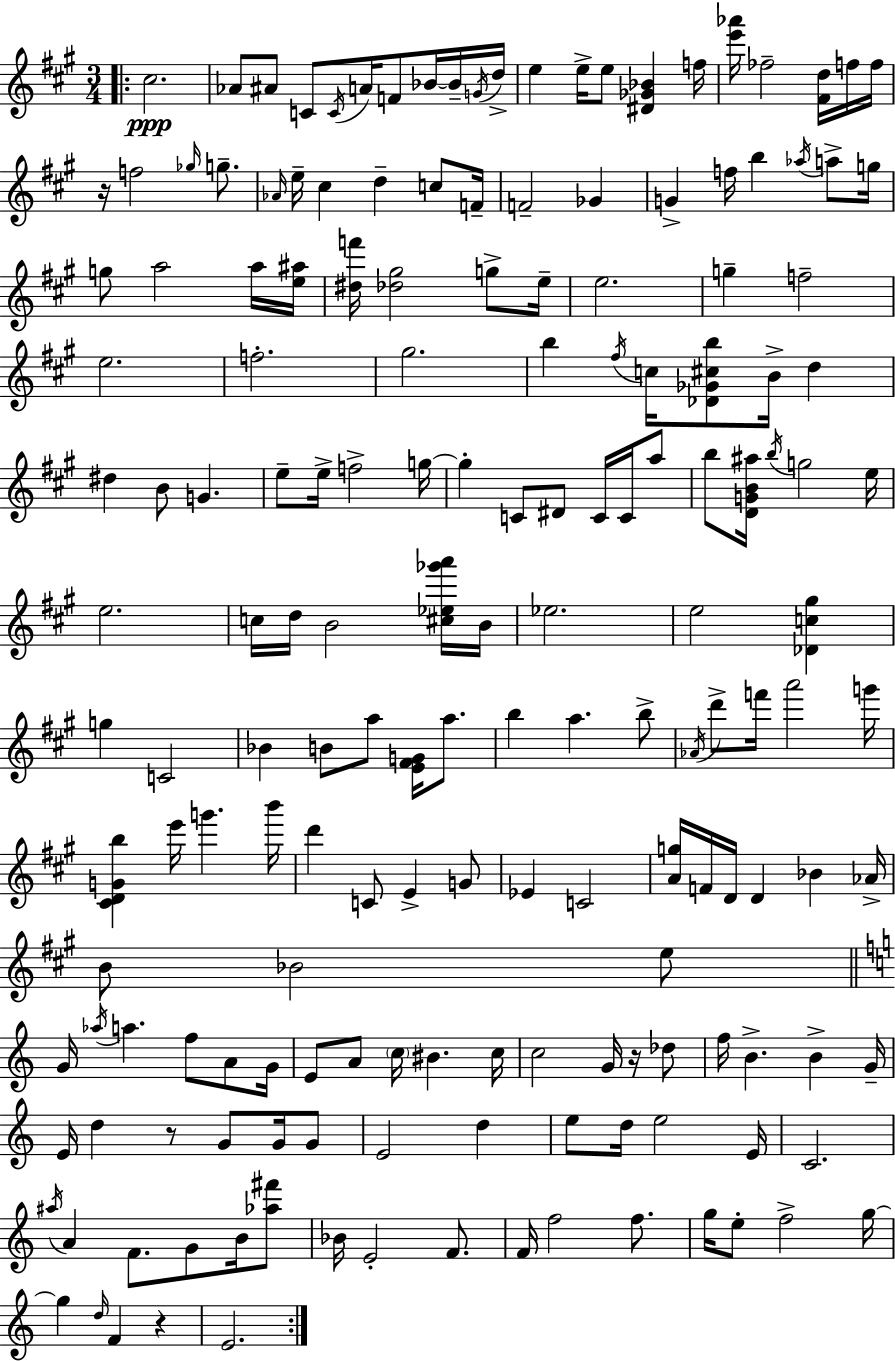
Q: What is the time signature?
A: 3/4